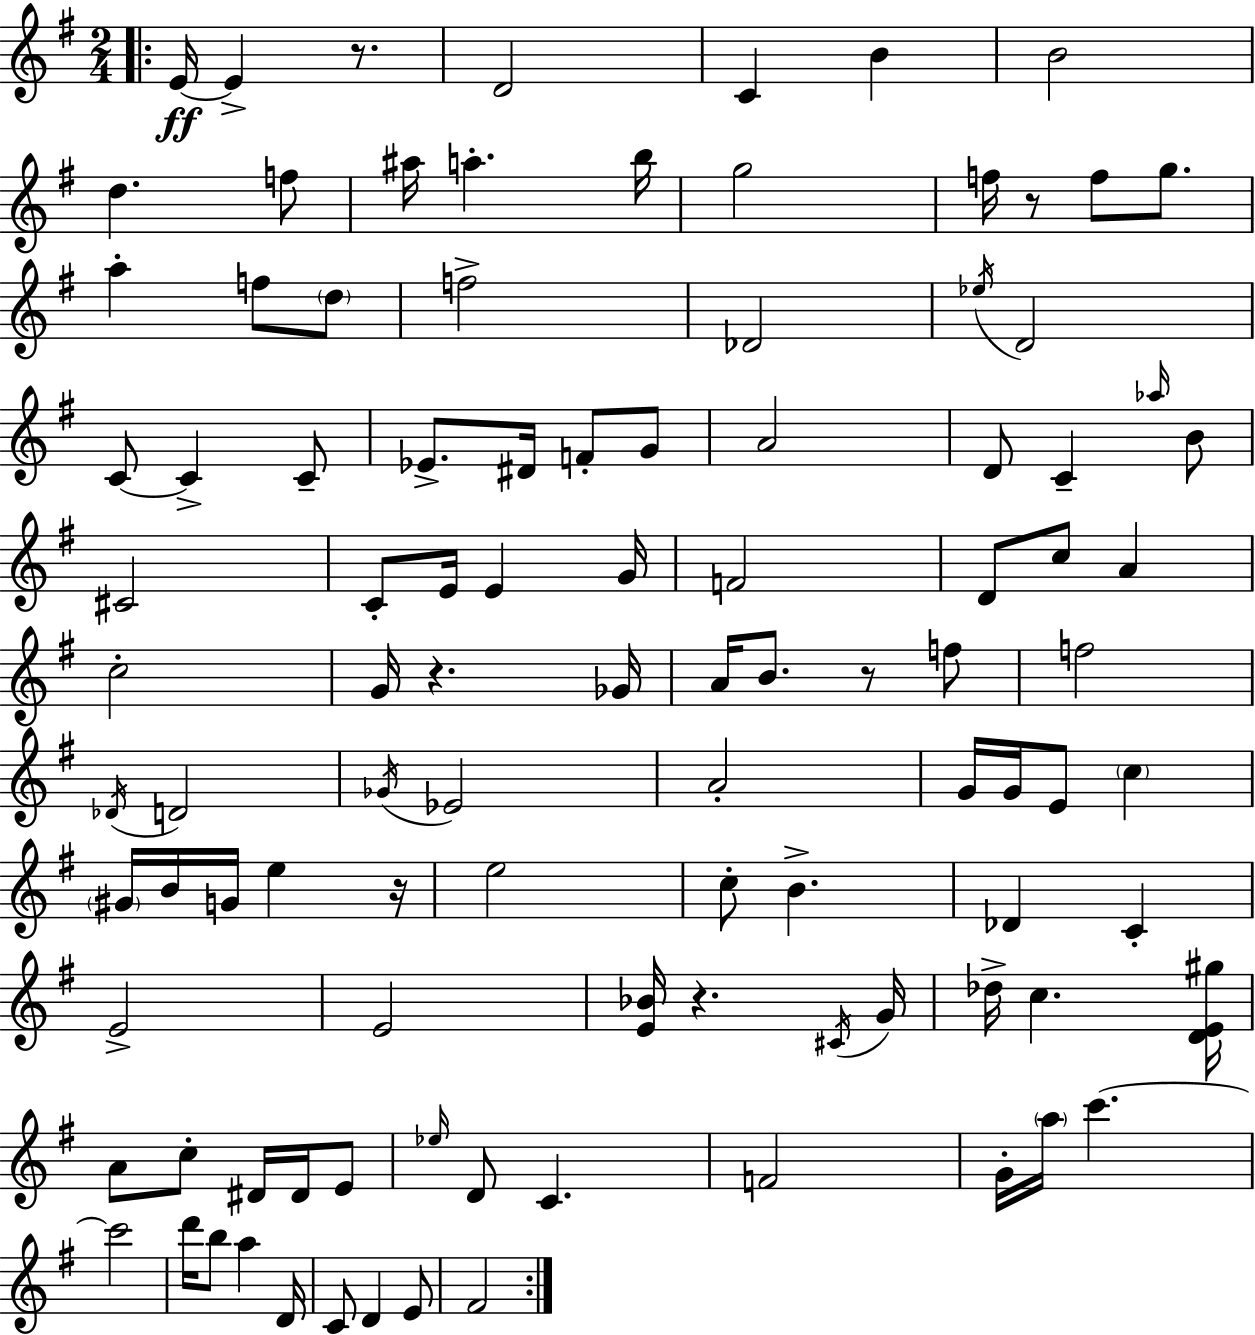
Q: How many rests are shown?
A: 6